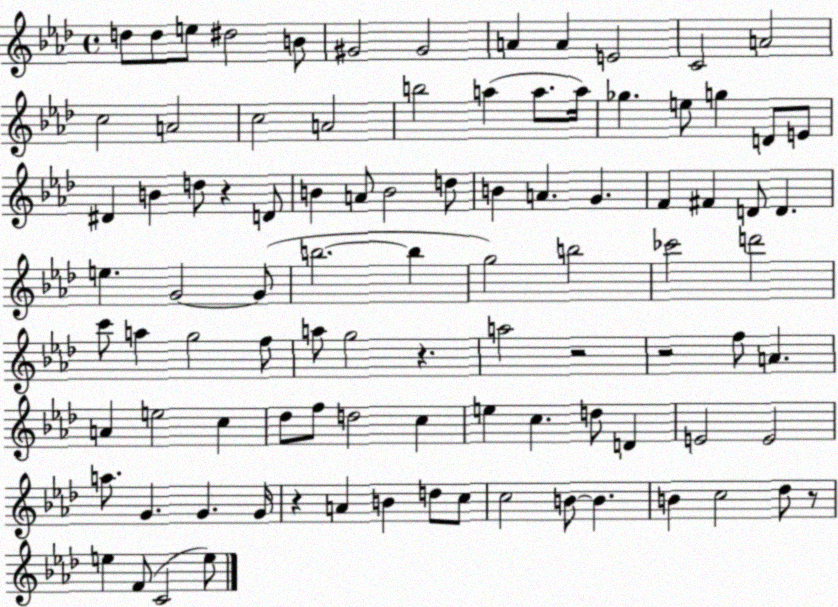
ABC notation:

X:1
T:
M:C
L:1/8
K:Ab
=d =d =e ^d4 =B | ^G4 ^G4 | =A2 =A2 =E4 | C4 =A4 |
c4 =A4 | c4 =A4 | =b4 (=a2 =a3/2 =a/2) | _g3 =e =g2 =D =E |
^D2 =B2 =d z2 =D | =B2 =A =B4 =d | =B2 =A3 G3 | F2 ^F2 =D =D3 |
=e3 G4- (G | =b6- =b2 | g4) =b4 | _c'4 =d'4 |
c' =a2 g4 f | =a g4 z3 | =a4 z4 | z4 f =A3 |
=A2 =e4 c2 | d f =d4 c2 | =e2 c3 =d =D2 | =E4 =E4 |
=a3/2 G3 G3 G/2 | z2 =A2 =B2 =d c | c4 =B- =B3 | =B2 c4 d z |
=e2 (F C4 =e) |]